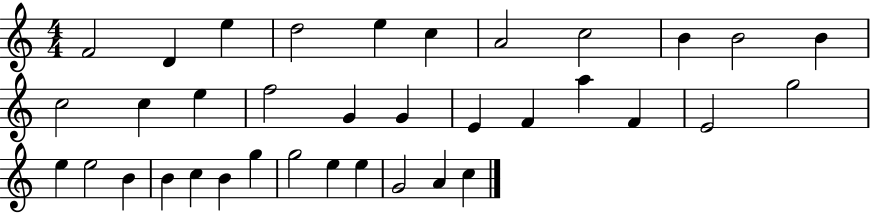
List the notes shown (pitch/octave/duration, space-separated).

F4/h D4/q E5/q D5/h E5/q C5/q A4/h C5/h B4/q B4/h B4/q C5/h C5/q E5/q F5/h G4/q G4/q E4/q F4/q A5/q F4/q E4/h G5/h E5/q E5/h B4/q B4/q C5/q B4/q G5/q G5/h E5/q E5/q G4/h A4/q C5/q